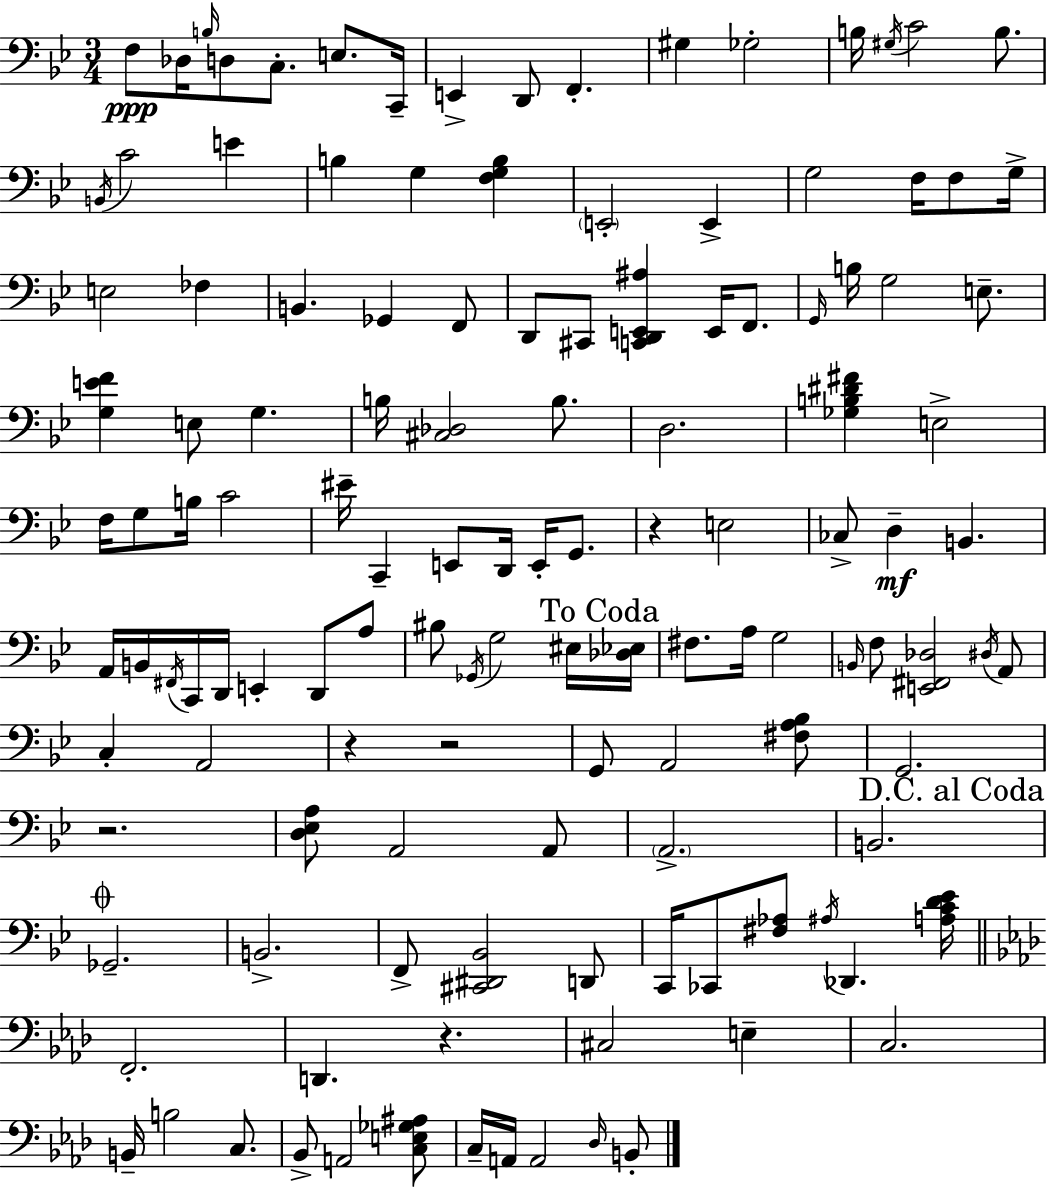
F3/e Db3/s {B3/s} D3/e C3/e. E3/e. C2/s E2/q D2/e F2/q. G#3/q Gb3/h B3/s {G#3/s} C4/h B3/e. {B2/s} C4/h E4/q B3/q G3/q [F3,G3,B3]/q E2/h E2/q G3/h F3/s F3/e G3/s E3/h Fb3/q B2/q. Gb2/q F2/e D2/e C#2/e [C2,D2,E2,A#3]/q E2/s F2/e. {G2/s} B3/s G3/h E3/e. [G3,E4,F4]/q E3/e G3/q. B3/s [C#3,Db3]/h B3/e. D3/h. [Gb3,B3,D#4,F#4]/q E3/h F3/s G3/e B3/s C4/h E#4/s C2/q E2/e D2/s E2/s G2/e. R/q E3/h Cb3/e D3/q B2/q. A2/s B2/s {F#2/s} C2/s D2/s E2/q D2/e A3/e B#3/e {Gb2/s} G3/h E#3/s [Db3,Eb3]/s F#3/e. A3/s G3/h {B2/s} F3/e [E2,F#2,Db3]/h {D#3/s} A2/e C3/q A2/h R/q R/h G2/e A2/h [F#3,A3,Bb3]/e G2/h. R/h. [D3,Eb3,A3]/e A2/h A2/e A2/h. B2/h. Gb2/h. B2/h. F2/e [C#2,D#2,Bb2]/h D2/e C2/s Cb2/e [F#3,Ab3]/e {A#3/s} Db2/q. [A3,C4,D4,Eb4]/s F2/h. D2/q. R/q. C#3/h E3/q C3/h. B2/s B3/h C3/e. Bb2/e A2/h [C3,E3,Gb3,A#3]/e C3/s A2/s A2/h {Db3/s} B2/e